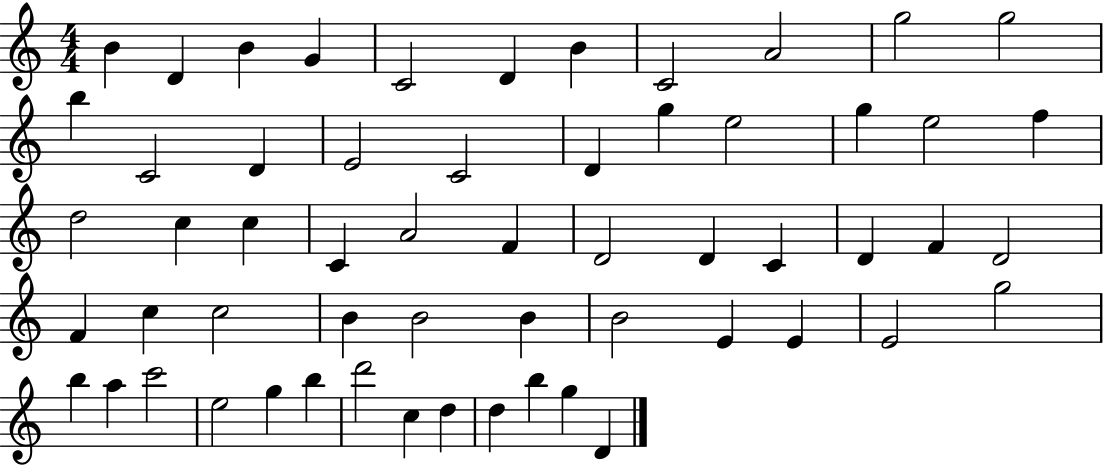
{
  \clef treble
  \numericTimeSignature
  \time 4/4
  \key c \major
  b'4 d'4 b'4 g'4 | c'2 d'4 b'4 | c'2 a'2 | g''2 g''2 | \break b''4 c'2 d'4 | e'2 c'2 | d'4 g''4 e''2 | g''4 e''2 f''4 | \break d''2 c''4 c''4 | c'4 a'2 f'4 | d'2 d'4 c'4 | d'4 f'4 d'2 | \break f'4 c''4 c''2 | b'4 b'2 b'4 | b'2 e'4 e'4 | e'2 g''2 | \break b''4 a''4 c'''2 | e''2 g''4 b''4 | d'''2 c''4 d''4 | d''4 b''4 g''4 d'4 | \break \bar "|."
}